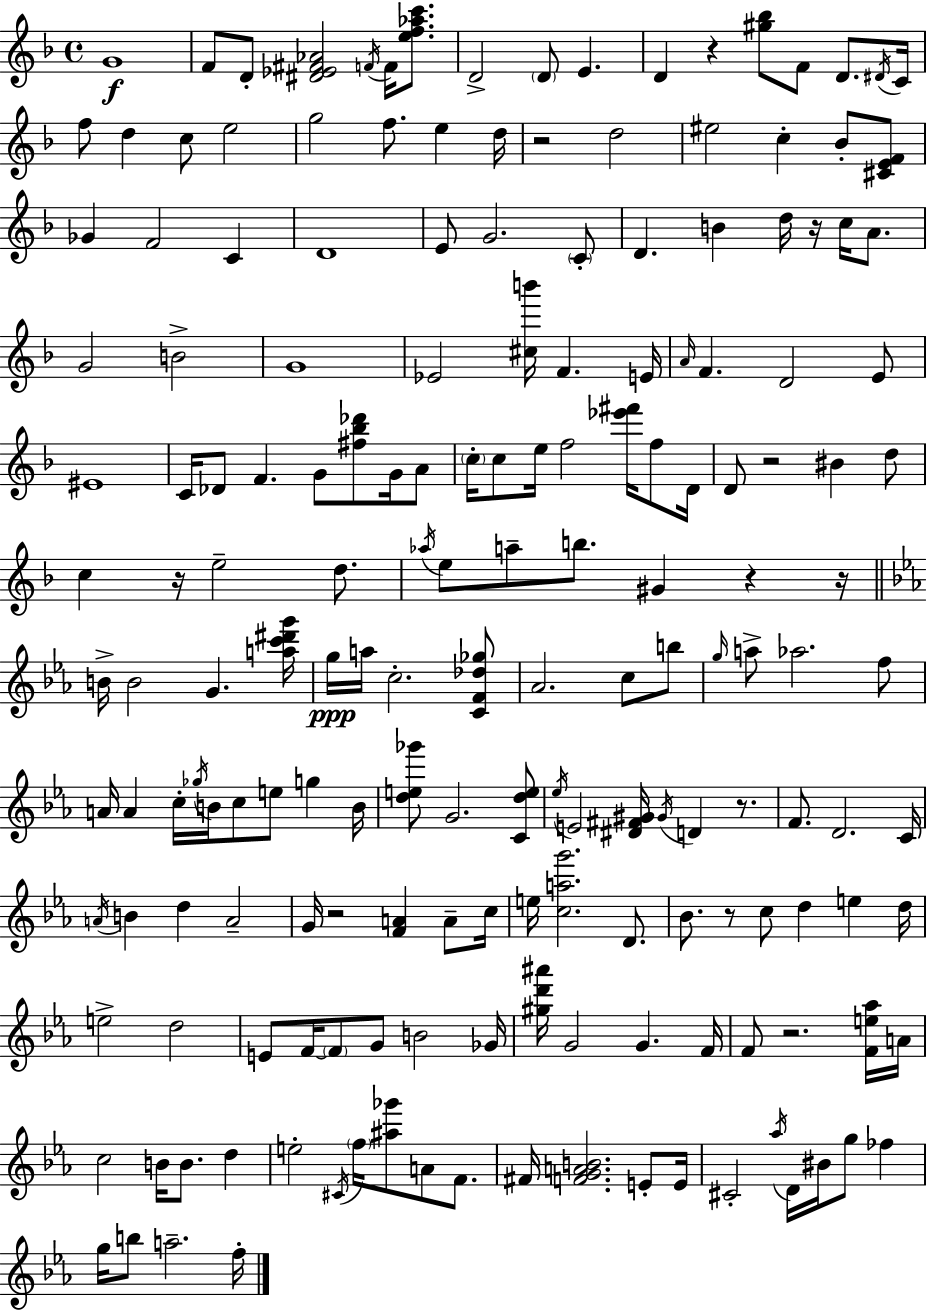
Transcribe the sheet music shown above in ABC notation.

X:1
T:
M:C
L:1/8
K:F
!f!G8 | F .D [^D_E^F_A]4 {/=F/2} =F/2 [=e=f_ac']3/2 | !accent!D4 D E3 | D2 z2 [^gb] F D3/2 {/^D/2} C/2 |
f d2 c e4 | g4 f3/2 e2 d/2 | z4 d4 | ^e4 .c2 .B [^C=EF] |
_G2 F4 C2 | D8 | E G6 .C | D3 =B2 d/2 z/2 c/2 A3/2 |
G4 !accent!=B4 | G8 | _E4 [^c=b']/2 F3 =E/2 | {A/2} F3 D4 E |
^E8 | C/2 _D F3 G [^fb_d'] G/2 A | .c/2 c e/2 f4 [_e'^f']/2 =f D/2 | D z4 ^B2 d |
c2 z/2 !tenuto!e4 d3/2 | {/_a/2} e !tenuto!=a =b3/2 ^G2 z2 z/2 ||
K:Eb
!accent!=B/2 =B4 G3 [=ac'^d'g']/2 | !ppp!g/2 =a/2 .c6 [CF_d_g] | A6 c =b | {g/2} !accent!=a _a6 f |
=A/2 =A2 .c/2 {/_g/2} =B/2 c =e =g2 =B/2 | [d=e_g'] =G6 [Cd=e] | {/e/2} =E4 [^D^F^G]/2 {/^G/2} =D2 z3/2 | F3/2 D6 C/2 |
{/=A/2} =B2 d2 !tenuto!=A4 | G/2 z4 [F=A]2 !tenuto!=A c/2 | =e/2 [c=ag']6 D3/2 | B3/2 z c d2 =e2 d/2 |
!accent!=e4 d4 | =E F/2- F G =B4 _G/2 | [^gd'^a']/2 =G4 =G3 F/2 | F z6 [F=ea]/2 =A/2 |
c4 =B/2 =B3/2 d2 | .=e4 {/^C/2} f/2 [^a_g'] =A F3/2 | ^F/2 [=FG=A=B]6 .=E =E/2 | .^C4 {/a/2} D/2 ^B/2 g _f2 |
g/2 =b !tenuto!=a6 .f/2 |]